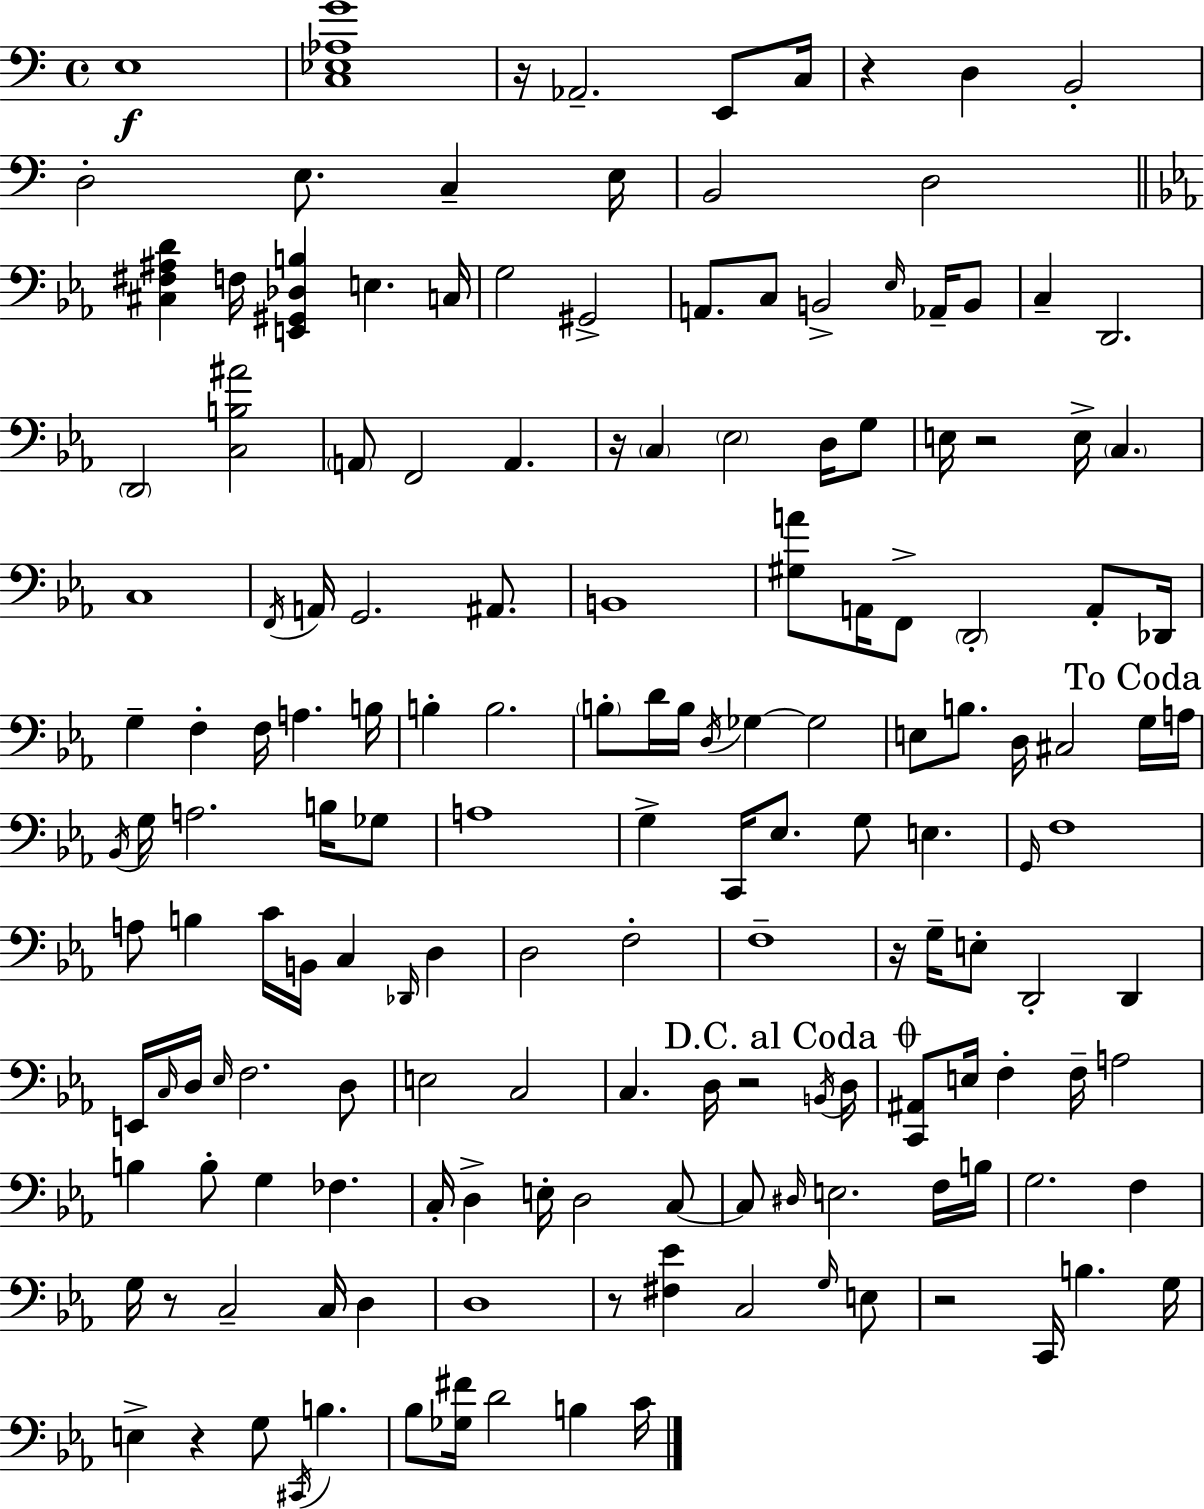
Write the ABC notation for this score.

X:1
T:
M:C
L:1/8
K:Am clef=bass
!f!E,8 | [C,_E,_A,G]8 | z/2 !tenuto!_A,,6 E,, C,/2 | z2 D,2 .B,,4 |
.D,4 E,3/2 !tenuto!C,2 E,/2 | B,,4 D,4 ||
K:Cm clef=bass
[^C,^F,^A,D]2 =F,/2 [=E,,^G,,_D,=B,]2 =E,3 =C,/2 | G,4 !accent!^G,,4 | =A,,3/2 C, !accent!=B,,4 {E,/2} !tenuto!_A,,/2 =B,, | !tenuto!C,2 D,,6 |
D,,4 [C,=B,^A]4 | =A,, F,,4 =A,,3 | z/2 C,2 E,4 D,/2 G, | =E,/2 z4 !accent!=E,/2 C,3 |
C,8 | {/F,,/2} =A,,/2 G,,6 ^A,,3/2 | =B,,8 | [^G,=A] =A,,/2 !accent!F,, .D,,4 .=A,, _D,,/2 |
!tenuto!G,2 .F,2 F,/2 =A,3 =B,/2 | .=B,2 =B,6 | .=B, D/2 =B,/2 {/D,/2} _G,2- _G,4 | =E, =B,3/2 D,/2 ^C,4 G,/2 =A,/2 "^To Coda"|
{/B,,/2} G,/2 =A,6 =B,/2 _G, | =A,8 | !accent!G,2 C,,/2 E,3/2 G, =E,3 | {G,,/2} F,8 |
=A, =B,2 C/2 =B,,/2 C,2 {_D,,/2} =D,2 | D,4 .F,4 | !tenuto!F,8 | z/2 !tenuto!G,/2 .=E, .D,,4 D,,2 |
=E,,/2 {C,/2} D,/2 {_E,/2} F,6 D, | =E,4 C,4 | C,3 D,/2 z4 {/=B,,/2} D,/2 "^D.C. al Coda"| !coda![C,,^A,,] =E,/2 .F,2 !tenuto!F,/2 =A,4 |
=B,2 .=B, G,2 _F,3 | .C,/2 !accent!D,2 .=E,/2 D,4 C,- | C, {^D,/2} =E,6 F,/2 =B,/2 | G,6 F,2 |
G,/2 z !tenuto!C,4 C,/2 D,2 | D,8 | z [^F,E]2 C,4 {G,/2} =E, | z4 C,,/2 =B,3 G,/2 |
!accent!=E,2 z2 G, {/^C,,/2} =B,3 | B, [_G,^F]/2 D4 =B,2 C/2 |]